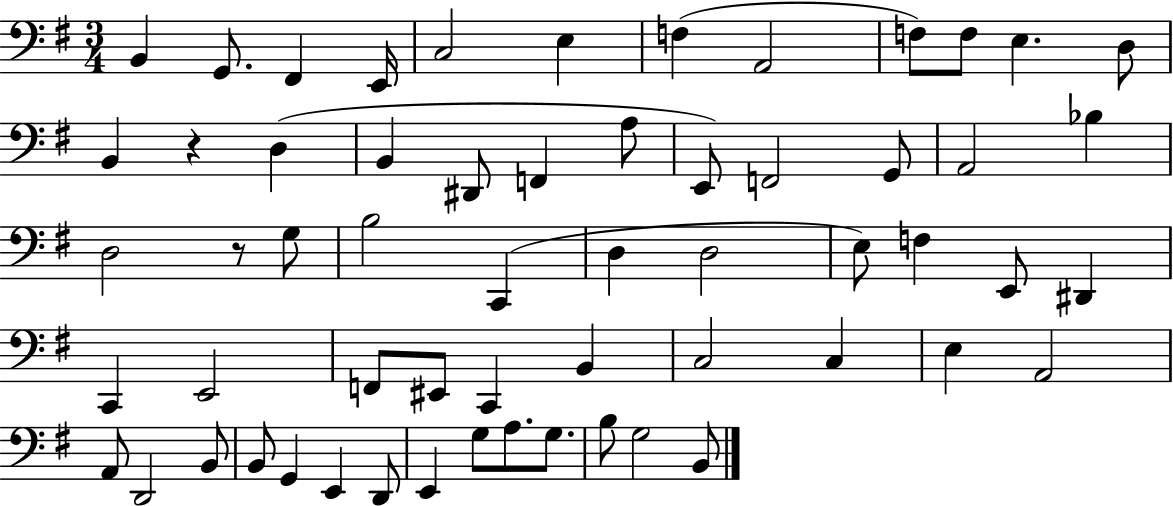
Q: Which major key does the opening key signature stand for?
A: G major